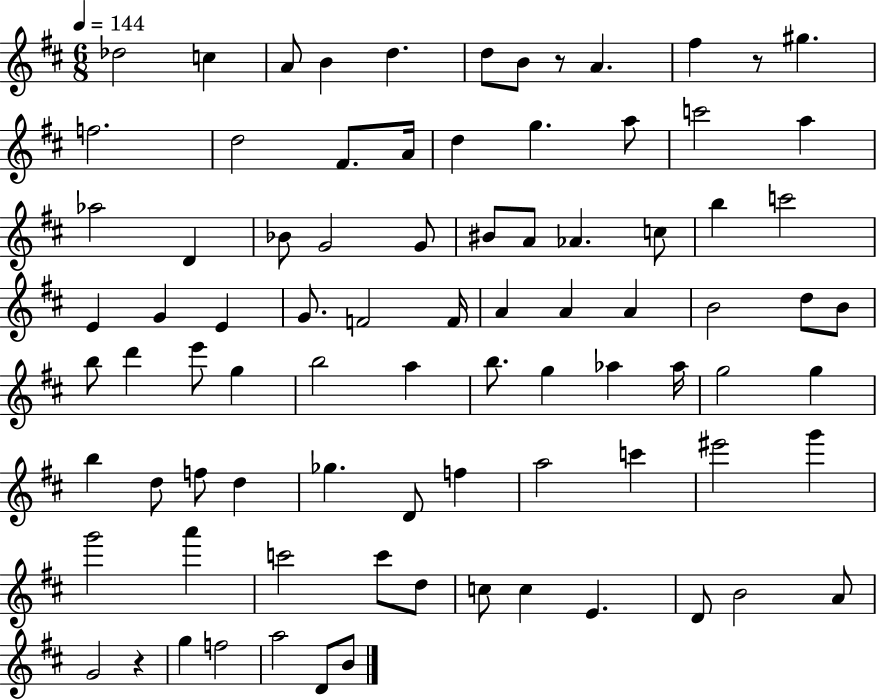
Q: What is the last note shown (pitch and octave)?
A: B4